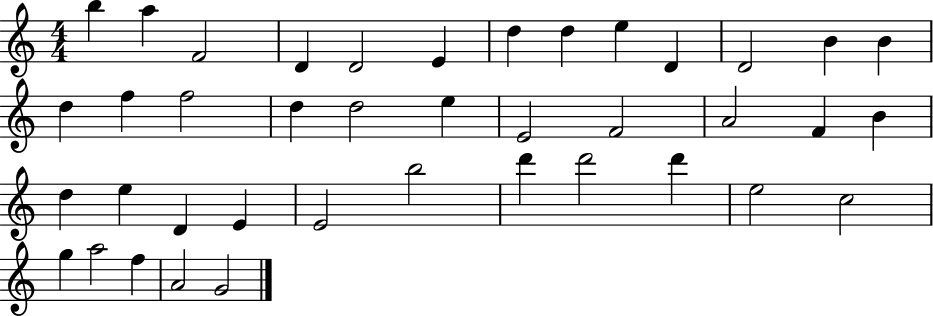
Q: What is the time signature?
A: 4/4